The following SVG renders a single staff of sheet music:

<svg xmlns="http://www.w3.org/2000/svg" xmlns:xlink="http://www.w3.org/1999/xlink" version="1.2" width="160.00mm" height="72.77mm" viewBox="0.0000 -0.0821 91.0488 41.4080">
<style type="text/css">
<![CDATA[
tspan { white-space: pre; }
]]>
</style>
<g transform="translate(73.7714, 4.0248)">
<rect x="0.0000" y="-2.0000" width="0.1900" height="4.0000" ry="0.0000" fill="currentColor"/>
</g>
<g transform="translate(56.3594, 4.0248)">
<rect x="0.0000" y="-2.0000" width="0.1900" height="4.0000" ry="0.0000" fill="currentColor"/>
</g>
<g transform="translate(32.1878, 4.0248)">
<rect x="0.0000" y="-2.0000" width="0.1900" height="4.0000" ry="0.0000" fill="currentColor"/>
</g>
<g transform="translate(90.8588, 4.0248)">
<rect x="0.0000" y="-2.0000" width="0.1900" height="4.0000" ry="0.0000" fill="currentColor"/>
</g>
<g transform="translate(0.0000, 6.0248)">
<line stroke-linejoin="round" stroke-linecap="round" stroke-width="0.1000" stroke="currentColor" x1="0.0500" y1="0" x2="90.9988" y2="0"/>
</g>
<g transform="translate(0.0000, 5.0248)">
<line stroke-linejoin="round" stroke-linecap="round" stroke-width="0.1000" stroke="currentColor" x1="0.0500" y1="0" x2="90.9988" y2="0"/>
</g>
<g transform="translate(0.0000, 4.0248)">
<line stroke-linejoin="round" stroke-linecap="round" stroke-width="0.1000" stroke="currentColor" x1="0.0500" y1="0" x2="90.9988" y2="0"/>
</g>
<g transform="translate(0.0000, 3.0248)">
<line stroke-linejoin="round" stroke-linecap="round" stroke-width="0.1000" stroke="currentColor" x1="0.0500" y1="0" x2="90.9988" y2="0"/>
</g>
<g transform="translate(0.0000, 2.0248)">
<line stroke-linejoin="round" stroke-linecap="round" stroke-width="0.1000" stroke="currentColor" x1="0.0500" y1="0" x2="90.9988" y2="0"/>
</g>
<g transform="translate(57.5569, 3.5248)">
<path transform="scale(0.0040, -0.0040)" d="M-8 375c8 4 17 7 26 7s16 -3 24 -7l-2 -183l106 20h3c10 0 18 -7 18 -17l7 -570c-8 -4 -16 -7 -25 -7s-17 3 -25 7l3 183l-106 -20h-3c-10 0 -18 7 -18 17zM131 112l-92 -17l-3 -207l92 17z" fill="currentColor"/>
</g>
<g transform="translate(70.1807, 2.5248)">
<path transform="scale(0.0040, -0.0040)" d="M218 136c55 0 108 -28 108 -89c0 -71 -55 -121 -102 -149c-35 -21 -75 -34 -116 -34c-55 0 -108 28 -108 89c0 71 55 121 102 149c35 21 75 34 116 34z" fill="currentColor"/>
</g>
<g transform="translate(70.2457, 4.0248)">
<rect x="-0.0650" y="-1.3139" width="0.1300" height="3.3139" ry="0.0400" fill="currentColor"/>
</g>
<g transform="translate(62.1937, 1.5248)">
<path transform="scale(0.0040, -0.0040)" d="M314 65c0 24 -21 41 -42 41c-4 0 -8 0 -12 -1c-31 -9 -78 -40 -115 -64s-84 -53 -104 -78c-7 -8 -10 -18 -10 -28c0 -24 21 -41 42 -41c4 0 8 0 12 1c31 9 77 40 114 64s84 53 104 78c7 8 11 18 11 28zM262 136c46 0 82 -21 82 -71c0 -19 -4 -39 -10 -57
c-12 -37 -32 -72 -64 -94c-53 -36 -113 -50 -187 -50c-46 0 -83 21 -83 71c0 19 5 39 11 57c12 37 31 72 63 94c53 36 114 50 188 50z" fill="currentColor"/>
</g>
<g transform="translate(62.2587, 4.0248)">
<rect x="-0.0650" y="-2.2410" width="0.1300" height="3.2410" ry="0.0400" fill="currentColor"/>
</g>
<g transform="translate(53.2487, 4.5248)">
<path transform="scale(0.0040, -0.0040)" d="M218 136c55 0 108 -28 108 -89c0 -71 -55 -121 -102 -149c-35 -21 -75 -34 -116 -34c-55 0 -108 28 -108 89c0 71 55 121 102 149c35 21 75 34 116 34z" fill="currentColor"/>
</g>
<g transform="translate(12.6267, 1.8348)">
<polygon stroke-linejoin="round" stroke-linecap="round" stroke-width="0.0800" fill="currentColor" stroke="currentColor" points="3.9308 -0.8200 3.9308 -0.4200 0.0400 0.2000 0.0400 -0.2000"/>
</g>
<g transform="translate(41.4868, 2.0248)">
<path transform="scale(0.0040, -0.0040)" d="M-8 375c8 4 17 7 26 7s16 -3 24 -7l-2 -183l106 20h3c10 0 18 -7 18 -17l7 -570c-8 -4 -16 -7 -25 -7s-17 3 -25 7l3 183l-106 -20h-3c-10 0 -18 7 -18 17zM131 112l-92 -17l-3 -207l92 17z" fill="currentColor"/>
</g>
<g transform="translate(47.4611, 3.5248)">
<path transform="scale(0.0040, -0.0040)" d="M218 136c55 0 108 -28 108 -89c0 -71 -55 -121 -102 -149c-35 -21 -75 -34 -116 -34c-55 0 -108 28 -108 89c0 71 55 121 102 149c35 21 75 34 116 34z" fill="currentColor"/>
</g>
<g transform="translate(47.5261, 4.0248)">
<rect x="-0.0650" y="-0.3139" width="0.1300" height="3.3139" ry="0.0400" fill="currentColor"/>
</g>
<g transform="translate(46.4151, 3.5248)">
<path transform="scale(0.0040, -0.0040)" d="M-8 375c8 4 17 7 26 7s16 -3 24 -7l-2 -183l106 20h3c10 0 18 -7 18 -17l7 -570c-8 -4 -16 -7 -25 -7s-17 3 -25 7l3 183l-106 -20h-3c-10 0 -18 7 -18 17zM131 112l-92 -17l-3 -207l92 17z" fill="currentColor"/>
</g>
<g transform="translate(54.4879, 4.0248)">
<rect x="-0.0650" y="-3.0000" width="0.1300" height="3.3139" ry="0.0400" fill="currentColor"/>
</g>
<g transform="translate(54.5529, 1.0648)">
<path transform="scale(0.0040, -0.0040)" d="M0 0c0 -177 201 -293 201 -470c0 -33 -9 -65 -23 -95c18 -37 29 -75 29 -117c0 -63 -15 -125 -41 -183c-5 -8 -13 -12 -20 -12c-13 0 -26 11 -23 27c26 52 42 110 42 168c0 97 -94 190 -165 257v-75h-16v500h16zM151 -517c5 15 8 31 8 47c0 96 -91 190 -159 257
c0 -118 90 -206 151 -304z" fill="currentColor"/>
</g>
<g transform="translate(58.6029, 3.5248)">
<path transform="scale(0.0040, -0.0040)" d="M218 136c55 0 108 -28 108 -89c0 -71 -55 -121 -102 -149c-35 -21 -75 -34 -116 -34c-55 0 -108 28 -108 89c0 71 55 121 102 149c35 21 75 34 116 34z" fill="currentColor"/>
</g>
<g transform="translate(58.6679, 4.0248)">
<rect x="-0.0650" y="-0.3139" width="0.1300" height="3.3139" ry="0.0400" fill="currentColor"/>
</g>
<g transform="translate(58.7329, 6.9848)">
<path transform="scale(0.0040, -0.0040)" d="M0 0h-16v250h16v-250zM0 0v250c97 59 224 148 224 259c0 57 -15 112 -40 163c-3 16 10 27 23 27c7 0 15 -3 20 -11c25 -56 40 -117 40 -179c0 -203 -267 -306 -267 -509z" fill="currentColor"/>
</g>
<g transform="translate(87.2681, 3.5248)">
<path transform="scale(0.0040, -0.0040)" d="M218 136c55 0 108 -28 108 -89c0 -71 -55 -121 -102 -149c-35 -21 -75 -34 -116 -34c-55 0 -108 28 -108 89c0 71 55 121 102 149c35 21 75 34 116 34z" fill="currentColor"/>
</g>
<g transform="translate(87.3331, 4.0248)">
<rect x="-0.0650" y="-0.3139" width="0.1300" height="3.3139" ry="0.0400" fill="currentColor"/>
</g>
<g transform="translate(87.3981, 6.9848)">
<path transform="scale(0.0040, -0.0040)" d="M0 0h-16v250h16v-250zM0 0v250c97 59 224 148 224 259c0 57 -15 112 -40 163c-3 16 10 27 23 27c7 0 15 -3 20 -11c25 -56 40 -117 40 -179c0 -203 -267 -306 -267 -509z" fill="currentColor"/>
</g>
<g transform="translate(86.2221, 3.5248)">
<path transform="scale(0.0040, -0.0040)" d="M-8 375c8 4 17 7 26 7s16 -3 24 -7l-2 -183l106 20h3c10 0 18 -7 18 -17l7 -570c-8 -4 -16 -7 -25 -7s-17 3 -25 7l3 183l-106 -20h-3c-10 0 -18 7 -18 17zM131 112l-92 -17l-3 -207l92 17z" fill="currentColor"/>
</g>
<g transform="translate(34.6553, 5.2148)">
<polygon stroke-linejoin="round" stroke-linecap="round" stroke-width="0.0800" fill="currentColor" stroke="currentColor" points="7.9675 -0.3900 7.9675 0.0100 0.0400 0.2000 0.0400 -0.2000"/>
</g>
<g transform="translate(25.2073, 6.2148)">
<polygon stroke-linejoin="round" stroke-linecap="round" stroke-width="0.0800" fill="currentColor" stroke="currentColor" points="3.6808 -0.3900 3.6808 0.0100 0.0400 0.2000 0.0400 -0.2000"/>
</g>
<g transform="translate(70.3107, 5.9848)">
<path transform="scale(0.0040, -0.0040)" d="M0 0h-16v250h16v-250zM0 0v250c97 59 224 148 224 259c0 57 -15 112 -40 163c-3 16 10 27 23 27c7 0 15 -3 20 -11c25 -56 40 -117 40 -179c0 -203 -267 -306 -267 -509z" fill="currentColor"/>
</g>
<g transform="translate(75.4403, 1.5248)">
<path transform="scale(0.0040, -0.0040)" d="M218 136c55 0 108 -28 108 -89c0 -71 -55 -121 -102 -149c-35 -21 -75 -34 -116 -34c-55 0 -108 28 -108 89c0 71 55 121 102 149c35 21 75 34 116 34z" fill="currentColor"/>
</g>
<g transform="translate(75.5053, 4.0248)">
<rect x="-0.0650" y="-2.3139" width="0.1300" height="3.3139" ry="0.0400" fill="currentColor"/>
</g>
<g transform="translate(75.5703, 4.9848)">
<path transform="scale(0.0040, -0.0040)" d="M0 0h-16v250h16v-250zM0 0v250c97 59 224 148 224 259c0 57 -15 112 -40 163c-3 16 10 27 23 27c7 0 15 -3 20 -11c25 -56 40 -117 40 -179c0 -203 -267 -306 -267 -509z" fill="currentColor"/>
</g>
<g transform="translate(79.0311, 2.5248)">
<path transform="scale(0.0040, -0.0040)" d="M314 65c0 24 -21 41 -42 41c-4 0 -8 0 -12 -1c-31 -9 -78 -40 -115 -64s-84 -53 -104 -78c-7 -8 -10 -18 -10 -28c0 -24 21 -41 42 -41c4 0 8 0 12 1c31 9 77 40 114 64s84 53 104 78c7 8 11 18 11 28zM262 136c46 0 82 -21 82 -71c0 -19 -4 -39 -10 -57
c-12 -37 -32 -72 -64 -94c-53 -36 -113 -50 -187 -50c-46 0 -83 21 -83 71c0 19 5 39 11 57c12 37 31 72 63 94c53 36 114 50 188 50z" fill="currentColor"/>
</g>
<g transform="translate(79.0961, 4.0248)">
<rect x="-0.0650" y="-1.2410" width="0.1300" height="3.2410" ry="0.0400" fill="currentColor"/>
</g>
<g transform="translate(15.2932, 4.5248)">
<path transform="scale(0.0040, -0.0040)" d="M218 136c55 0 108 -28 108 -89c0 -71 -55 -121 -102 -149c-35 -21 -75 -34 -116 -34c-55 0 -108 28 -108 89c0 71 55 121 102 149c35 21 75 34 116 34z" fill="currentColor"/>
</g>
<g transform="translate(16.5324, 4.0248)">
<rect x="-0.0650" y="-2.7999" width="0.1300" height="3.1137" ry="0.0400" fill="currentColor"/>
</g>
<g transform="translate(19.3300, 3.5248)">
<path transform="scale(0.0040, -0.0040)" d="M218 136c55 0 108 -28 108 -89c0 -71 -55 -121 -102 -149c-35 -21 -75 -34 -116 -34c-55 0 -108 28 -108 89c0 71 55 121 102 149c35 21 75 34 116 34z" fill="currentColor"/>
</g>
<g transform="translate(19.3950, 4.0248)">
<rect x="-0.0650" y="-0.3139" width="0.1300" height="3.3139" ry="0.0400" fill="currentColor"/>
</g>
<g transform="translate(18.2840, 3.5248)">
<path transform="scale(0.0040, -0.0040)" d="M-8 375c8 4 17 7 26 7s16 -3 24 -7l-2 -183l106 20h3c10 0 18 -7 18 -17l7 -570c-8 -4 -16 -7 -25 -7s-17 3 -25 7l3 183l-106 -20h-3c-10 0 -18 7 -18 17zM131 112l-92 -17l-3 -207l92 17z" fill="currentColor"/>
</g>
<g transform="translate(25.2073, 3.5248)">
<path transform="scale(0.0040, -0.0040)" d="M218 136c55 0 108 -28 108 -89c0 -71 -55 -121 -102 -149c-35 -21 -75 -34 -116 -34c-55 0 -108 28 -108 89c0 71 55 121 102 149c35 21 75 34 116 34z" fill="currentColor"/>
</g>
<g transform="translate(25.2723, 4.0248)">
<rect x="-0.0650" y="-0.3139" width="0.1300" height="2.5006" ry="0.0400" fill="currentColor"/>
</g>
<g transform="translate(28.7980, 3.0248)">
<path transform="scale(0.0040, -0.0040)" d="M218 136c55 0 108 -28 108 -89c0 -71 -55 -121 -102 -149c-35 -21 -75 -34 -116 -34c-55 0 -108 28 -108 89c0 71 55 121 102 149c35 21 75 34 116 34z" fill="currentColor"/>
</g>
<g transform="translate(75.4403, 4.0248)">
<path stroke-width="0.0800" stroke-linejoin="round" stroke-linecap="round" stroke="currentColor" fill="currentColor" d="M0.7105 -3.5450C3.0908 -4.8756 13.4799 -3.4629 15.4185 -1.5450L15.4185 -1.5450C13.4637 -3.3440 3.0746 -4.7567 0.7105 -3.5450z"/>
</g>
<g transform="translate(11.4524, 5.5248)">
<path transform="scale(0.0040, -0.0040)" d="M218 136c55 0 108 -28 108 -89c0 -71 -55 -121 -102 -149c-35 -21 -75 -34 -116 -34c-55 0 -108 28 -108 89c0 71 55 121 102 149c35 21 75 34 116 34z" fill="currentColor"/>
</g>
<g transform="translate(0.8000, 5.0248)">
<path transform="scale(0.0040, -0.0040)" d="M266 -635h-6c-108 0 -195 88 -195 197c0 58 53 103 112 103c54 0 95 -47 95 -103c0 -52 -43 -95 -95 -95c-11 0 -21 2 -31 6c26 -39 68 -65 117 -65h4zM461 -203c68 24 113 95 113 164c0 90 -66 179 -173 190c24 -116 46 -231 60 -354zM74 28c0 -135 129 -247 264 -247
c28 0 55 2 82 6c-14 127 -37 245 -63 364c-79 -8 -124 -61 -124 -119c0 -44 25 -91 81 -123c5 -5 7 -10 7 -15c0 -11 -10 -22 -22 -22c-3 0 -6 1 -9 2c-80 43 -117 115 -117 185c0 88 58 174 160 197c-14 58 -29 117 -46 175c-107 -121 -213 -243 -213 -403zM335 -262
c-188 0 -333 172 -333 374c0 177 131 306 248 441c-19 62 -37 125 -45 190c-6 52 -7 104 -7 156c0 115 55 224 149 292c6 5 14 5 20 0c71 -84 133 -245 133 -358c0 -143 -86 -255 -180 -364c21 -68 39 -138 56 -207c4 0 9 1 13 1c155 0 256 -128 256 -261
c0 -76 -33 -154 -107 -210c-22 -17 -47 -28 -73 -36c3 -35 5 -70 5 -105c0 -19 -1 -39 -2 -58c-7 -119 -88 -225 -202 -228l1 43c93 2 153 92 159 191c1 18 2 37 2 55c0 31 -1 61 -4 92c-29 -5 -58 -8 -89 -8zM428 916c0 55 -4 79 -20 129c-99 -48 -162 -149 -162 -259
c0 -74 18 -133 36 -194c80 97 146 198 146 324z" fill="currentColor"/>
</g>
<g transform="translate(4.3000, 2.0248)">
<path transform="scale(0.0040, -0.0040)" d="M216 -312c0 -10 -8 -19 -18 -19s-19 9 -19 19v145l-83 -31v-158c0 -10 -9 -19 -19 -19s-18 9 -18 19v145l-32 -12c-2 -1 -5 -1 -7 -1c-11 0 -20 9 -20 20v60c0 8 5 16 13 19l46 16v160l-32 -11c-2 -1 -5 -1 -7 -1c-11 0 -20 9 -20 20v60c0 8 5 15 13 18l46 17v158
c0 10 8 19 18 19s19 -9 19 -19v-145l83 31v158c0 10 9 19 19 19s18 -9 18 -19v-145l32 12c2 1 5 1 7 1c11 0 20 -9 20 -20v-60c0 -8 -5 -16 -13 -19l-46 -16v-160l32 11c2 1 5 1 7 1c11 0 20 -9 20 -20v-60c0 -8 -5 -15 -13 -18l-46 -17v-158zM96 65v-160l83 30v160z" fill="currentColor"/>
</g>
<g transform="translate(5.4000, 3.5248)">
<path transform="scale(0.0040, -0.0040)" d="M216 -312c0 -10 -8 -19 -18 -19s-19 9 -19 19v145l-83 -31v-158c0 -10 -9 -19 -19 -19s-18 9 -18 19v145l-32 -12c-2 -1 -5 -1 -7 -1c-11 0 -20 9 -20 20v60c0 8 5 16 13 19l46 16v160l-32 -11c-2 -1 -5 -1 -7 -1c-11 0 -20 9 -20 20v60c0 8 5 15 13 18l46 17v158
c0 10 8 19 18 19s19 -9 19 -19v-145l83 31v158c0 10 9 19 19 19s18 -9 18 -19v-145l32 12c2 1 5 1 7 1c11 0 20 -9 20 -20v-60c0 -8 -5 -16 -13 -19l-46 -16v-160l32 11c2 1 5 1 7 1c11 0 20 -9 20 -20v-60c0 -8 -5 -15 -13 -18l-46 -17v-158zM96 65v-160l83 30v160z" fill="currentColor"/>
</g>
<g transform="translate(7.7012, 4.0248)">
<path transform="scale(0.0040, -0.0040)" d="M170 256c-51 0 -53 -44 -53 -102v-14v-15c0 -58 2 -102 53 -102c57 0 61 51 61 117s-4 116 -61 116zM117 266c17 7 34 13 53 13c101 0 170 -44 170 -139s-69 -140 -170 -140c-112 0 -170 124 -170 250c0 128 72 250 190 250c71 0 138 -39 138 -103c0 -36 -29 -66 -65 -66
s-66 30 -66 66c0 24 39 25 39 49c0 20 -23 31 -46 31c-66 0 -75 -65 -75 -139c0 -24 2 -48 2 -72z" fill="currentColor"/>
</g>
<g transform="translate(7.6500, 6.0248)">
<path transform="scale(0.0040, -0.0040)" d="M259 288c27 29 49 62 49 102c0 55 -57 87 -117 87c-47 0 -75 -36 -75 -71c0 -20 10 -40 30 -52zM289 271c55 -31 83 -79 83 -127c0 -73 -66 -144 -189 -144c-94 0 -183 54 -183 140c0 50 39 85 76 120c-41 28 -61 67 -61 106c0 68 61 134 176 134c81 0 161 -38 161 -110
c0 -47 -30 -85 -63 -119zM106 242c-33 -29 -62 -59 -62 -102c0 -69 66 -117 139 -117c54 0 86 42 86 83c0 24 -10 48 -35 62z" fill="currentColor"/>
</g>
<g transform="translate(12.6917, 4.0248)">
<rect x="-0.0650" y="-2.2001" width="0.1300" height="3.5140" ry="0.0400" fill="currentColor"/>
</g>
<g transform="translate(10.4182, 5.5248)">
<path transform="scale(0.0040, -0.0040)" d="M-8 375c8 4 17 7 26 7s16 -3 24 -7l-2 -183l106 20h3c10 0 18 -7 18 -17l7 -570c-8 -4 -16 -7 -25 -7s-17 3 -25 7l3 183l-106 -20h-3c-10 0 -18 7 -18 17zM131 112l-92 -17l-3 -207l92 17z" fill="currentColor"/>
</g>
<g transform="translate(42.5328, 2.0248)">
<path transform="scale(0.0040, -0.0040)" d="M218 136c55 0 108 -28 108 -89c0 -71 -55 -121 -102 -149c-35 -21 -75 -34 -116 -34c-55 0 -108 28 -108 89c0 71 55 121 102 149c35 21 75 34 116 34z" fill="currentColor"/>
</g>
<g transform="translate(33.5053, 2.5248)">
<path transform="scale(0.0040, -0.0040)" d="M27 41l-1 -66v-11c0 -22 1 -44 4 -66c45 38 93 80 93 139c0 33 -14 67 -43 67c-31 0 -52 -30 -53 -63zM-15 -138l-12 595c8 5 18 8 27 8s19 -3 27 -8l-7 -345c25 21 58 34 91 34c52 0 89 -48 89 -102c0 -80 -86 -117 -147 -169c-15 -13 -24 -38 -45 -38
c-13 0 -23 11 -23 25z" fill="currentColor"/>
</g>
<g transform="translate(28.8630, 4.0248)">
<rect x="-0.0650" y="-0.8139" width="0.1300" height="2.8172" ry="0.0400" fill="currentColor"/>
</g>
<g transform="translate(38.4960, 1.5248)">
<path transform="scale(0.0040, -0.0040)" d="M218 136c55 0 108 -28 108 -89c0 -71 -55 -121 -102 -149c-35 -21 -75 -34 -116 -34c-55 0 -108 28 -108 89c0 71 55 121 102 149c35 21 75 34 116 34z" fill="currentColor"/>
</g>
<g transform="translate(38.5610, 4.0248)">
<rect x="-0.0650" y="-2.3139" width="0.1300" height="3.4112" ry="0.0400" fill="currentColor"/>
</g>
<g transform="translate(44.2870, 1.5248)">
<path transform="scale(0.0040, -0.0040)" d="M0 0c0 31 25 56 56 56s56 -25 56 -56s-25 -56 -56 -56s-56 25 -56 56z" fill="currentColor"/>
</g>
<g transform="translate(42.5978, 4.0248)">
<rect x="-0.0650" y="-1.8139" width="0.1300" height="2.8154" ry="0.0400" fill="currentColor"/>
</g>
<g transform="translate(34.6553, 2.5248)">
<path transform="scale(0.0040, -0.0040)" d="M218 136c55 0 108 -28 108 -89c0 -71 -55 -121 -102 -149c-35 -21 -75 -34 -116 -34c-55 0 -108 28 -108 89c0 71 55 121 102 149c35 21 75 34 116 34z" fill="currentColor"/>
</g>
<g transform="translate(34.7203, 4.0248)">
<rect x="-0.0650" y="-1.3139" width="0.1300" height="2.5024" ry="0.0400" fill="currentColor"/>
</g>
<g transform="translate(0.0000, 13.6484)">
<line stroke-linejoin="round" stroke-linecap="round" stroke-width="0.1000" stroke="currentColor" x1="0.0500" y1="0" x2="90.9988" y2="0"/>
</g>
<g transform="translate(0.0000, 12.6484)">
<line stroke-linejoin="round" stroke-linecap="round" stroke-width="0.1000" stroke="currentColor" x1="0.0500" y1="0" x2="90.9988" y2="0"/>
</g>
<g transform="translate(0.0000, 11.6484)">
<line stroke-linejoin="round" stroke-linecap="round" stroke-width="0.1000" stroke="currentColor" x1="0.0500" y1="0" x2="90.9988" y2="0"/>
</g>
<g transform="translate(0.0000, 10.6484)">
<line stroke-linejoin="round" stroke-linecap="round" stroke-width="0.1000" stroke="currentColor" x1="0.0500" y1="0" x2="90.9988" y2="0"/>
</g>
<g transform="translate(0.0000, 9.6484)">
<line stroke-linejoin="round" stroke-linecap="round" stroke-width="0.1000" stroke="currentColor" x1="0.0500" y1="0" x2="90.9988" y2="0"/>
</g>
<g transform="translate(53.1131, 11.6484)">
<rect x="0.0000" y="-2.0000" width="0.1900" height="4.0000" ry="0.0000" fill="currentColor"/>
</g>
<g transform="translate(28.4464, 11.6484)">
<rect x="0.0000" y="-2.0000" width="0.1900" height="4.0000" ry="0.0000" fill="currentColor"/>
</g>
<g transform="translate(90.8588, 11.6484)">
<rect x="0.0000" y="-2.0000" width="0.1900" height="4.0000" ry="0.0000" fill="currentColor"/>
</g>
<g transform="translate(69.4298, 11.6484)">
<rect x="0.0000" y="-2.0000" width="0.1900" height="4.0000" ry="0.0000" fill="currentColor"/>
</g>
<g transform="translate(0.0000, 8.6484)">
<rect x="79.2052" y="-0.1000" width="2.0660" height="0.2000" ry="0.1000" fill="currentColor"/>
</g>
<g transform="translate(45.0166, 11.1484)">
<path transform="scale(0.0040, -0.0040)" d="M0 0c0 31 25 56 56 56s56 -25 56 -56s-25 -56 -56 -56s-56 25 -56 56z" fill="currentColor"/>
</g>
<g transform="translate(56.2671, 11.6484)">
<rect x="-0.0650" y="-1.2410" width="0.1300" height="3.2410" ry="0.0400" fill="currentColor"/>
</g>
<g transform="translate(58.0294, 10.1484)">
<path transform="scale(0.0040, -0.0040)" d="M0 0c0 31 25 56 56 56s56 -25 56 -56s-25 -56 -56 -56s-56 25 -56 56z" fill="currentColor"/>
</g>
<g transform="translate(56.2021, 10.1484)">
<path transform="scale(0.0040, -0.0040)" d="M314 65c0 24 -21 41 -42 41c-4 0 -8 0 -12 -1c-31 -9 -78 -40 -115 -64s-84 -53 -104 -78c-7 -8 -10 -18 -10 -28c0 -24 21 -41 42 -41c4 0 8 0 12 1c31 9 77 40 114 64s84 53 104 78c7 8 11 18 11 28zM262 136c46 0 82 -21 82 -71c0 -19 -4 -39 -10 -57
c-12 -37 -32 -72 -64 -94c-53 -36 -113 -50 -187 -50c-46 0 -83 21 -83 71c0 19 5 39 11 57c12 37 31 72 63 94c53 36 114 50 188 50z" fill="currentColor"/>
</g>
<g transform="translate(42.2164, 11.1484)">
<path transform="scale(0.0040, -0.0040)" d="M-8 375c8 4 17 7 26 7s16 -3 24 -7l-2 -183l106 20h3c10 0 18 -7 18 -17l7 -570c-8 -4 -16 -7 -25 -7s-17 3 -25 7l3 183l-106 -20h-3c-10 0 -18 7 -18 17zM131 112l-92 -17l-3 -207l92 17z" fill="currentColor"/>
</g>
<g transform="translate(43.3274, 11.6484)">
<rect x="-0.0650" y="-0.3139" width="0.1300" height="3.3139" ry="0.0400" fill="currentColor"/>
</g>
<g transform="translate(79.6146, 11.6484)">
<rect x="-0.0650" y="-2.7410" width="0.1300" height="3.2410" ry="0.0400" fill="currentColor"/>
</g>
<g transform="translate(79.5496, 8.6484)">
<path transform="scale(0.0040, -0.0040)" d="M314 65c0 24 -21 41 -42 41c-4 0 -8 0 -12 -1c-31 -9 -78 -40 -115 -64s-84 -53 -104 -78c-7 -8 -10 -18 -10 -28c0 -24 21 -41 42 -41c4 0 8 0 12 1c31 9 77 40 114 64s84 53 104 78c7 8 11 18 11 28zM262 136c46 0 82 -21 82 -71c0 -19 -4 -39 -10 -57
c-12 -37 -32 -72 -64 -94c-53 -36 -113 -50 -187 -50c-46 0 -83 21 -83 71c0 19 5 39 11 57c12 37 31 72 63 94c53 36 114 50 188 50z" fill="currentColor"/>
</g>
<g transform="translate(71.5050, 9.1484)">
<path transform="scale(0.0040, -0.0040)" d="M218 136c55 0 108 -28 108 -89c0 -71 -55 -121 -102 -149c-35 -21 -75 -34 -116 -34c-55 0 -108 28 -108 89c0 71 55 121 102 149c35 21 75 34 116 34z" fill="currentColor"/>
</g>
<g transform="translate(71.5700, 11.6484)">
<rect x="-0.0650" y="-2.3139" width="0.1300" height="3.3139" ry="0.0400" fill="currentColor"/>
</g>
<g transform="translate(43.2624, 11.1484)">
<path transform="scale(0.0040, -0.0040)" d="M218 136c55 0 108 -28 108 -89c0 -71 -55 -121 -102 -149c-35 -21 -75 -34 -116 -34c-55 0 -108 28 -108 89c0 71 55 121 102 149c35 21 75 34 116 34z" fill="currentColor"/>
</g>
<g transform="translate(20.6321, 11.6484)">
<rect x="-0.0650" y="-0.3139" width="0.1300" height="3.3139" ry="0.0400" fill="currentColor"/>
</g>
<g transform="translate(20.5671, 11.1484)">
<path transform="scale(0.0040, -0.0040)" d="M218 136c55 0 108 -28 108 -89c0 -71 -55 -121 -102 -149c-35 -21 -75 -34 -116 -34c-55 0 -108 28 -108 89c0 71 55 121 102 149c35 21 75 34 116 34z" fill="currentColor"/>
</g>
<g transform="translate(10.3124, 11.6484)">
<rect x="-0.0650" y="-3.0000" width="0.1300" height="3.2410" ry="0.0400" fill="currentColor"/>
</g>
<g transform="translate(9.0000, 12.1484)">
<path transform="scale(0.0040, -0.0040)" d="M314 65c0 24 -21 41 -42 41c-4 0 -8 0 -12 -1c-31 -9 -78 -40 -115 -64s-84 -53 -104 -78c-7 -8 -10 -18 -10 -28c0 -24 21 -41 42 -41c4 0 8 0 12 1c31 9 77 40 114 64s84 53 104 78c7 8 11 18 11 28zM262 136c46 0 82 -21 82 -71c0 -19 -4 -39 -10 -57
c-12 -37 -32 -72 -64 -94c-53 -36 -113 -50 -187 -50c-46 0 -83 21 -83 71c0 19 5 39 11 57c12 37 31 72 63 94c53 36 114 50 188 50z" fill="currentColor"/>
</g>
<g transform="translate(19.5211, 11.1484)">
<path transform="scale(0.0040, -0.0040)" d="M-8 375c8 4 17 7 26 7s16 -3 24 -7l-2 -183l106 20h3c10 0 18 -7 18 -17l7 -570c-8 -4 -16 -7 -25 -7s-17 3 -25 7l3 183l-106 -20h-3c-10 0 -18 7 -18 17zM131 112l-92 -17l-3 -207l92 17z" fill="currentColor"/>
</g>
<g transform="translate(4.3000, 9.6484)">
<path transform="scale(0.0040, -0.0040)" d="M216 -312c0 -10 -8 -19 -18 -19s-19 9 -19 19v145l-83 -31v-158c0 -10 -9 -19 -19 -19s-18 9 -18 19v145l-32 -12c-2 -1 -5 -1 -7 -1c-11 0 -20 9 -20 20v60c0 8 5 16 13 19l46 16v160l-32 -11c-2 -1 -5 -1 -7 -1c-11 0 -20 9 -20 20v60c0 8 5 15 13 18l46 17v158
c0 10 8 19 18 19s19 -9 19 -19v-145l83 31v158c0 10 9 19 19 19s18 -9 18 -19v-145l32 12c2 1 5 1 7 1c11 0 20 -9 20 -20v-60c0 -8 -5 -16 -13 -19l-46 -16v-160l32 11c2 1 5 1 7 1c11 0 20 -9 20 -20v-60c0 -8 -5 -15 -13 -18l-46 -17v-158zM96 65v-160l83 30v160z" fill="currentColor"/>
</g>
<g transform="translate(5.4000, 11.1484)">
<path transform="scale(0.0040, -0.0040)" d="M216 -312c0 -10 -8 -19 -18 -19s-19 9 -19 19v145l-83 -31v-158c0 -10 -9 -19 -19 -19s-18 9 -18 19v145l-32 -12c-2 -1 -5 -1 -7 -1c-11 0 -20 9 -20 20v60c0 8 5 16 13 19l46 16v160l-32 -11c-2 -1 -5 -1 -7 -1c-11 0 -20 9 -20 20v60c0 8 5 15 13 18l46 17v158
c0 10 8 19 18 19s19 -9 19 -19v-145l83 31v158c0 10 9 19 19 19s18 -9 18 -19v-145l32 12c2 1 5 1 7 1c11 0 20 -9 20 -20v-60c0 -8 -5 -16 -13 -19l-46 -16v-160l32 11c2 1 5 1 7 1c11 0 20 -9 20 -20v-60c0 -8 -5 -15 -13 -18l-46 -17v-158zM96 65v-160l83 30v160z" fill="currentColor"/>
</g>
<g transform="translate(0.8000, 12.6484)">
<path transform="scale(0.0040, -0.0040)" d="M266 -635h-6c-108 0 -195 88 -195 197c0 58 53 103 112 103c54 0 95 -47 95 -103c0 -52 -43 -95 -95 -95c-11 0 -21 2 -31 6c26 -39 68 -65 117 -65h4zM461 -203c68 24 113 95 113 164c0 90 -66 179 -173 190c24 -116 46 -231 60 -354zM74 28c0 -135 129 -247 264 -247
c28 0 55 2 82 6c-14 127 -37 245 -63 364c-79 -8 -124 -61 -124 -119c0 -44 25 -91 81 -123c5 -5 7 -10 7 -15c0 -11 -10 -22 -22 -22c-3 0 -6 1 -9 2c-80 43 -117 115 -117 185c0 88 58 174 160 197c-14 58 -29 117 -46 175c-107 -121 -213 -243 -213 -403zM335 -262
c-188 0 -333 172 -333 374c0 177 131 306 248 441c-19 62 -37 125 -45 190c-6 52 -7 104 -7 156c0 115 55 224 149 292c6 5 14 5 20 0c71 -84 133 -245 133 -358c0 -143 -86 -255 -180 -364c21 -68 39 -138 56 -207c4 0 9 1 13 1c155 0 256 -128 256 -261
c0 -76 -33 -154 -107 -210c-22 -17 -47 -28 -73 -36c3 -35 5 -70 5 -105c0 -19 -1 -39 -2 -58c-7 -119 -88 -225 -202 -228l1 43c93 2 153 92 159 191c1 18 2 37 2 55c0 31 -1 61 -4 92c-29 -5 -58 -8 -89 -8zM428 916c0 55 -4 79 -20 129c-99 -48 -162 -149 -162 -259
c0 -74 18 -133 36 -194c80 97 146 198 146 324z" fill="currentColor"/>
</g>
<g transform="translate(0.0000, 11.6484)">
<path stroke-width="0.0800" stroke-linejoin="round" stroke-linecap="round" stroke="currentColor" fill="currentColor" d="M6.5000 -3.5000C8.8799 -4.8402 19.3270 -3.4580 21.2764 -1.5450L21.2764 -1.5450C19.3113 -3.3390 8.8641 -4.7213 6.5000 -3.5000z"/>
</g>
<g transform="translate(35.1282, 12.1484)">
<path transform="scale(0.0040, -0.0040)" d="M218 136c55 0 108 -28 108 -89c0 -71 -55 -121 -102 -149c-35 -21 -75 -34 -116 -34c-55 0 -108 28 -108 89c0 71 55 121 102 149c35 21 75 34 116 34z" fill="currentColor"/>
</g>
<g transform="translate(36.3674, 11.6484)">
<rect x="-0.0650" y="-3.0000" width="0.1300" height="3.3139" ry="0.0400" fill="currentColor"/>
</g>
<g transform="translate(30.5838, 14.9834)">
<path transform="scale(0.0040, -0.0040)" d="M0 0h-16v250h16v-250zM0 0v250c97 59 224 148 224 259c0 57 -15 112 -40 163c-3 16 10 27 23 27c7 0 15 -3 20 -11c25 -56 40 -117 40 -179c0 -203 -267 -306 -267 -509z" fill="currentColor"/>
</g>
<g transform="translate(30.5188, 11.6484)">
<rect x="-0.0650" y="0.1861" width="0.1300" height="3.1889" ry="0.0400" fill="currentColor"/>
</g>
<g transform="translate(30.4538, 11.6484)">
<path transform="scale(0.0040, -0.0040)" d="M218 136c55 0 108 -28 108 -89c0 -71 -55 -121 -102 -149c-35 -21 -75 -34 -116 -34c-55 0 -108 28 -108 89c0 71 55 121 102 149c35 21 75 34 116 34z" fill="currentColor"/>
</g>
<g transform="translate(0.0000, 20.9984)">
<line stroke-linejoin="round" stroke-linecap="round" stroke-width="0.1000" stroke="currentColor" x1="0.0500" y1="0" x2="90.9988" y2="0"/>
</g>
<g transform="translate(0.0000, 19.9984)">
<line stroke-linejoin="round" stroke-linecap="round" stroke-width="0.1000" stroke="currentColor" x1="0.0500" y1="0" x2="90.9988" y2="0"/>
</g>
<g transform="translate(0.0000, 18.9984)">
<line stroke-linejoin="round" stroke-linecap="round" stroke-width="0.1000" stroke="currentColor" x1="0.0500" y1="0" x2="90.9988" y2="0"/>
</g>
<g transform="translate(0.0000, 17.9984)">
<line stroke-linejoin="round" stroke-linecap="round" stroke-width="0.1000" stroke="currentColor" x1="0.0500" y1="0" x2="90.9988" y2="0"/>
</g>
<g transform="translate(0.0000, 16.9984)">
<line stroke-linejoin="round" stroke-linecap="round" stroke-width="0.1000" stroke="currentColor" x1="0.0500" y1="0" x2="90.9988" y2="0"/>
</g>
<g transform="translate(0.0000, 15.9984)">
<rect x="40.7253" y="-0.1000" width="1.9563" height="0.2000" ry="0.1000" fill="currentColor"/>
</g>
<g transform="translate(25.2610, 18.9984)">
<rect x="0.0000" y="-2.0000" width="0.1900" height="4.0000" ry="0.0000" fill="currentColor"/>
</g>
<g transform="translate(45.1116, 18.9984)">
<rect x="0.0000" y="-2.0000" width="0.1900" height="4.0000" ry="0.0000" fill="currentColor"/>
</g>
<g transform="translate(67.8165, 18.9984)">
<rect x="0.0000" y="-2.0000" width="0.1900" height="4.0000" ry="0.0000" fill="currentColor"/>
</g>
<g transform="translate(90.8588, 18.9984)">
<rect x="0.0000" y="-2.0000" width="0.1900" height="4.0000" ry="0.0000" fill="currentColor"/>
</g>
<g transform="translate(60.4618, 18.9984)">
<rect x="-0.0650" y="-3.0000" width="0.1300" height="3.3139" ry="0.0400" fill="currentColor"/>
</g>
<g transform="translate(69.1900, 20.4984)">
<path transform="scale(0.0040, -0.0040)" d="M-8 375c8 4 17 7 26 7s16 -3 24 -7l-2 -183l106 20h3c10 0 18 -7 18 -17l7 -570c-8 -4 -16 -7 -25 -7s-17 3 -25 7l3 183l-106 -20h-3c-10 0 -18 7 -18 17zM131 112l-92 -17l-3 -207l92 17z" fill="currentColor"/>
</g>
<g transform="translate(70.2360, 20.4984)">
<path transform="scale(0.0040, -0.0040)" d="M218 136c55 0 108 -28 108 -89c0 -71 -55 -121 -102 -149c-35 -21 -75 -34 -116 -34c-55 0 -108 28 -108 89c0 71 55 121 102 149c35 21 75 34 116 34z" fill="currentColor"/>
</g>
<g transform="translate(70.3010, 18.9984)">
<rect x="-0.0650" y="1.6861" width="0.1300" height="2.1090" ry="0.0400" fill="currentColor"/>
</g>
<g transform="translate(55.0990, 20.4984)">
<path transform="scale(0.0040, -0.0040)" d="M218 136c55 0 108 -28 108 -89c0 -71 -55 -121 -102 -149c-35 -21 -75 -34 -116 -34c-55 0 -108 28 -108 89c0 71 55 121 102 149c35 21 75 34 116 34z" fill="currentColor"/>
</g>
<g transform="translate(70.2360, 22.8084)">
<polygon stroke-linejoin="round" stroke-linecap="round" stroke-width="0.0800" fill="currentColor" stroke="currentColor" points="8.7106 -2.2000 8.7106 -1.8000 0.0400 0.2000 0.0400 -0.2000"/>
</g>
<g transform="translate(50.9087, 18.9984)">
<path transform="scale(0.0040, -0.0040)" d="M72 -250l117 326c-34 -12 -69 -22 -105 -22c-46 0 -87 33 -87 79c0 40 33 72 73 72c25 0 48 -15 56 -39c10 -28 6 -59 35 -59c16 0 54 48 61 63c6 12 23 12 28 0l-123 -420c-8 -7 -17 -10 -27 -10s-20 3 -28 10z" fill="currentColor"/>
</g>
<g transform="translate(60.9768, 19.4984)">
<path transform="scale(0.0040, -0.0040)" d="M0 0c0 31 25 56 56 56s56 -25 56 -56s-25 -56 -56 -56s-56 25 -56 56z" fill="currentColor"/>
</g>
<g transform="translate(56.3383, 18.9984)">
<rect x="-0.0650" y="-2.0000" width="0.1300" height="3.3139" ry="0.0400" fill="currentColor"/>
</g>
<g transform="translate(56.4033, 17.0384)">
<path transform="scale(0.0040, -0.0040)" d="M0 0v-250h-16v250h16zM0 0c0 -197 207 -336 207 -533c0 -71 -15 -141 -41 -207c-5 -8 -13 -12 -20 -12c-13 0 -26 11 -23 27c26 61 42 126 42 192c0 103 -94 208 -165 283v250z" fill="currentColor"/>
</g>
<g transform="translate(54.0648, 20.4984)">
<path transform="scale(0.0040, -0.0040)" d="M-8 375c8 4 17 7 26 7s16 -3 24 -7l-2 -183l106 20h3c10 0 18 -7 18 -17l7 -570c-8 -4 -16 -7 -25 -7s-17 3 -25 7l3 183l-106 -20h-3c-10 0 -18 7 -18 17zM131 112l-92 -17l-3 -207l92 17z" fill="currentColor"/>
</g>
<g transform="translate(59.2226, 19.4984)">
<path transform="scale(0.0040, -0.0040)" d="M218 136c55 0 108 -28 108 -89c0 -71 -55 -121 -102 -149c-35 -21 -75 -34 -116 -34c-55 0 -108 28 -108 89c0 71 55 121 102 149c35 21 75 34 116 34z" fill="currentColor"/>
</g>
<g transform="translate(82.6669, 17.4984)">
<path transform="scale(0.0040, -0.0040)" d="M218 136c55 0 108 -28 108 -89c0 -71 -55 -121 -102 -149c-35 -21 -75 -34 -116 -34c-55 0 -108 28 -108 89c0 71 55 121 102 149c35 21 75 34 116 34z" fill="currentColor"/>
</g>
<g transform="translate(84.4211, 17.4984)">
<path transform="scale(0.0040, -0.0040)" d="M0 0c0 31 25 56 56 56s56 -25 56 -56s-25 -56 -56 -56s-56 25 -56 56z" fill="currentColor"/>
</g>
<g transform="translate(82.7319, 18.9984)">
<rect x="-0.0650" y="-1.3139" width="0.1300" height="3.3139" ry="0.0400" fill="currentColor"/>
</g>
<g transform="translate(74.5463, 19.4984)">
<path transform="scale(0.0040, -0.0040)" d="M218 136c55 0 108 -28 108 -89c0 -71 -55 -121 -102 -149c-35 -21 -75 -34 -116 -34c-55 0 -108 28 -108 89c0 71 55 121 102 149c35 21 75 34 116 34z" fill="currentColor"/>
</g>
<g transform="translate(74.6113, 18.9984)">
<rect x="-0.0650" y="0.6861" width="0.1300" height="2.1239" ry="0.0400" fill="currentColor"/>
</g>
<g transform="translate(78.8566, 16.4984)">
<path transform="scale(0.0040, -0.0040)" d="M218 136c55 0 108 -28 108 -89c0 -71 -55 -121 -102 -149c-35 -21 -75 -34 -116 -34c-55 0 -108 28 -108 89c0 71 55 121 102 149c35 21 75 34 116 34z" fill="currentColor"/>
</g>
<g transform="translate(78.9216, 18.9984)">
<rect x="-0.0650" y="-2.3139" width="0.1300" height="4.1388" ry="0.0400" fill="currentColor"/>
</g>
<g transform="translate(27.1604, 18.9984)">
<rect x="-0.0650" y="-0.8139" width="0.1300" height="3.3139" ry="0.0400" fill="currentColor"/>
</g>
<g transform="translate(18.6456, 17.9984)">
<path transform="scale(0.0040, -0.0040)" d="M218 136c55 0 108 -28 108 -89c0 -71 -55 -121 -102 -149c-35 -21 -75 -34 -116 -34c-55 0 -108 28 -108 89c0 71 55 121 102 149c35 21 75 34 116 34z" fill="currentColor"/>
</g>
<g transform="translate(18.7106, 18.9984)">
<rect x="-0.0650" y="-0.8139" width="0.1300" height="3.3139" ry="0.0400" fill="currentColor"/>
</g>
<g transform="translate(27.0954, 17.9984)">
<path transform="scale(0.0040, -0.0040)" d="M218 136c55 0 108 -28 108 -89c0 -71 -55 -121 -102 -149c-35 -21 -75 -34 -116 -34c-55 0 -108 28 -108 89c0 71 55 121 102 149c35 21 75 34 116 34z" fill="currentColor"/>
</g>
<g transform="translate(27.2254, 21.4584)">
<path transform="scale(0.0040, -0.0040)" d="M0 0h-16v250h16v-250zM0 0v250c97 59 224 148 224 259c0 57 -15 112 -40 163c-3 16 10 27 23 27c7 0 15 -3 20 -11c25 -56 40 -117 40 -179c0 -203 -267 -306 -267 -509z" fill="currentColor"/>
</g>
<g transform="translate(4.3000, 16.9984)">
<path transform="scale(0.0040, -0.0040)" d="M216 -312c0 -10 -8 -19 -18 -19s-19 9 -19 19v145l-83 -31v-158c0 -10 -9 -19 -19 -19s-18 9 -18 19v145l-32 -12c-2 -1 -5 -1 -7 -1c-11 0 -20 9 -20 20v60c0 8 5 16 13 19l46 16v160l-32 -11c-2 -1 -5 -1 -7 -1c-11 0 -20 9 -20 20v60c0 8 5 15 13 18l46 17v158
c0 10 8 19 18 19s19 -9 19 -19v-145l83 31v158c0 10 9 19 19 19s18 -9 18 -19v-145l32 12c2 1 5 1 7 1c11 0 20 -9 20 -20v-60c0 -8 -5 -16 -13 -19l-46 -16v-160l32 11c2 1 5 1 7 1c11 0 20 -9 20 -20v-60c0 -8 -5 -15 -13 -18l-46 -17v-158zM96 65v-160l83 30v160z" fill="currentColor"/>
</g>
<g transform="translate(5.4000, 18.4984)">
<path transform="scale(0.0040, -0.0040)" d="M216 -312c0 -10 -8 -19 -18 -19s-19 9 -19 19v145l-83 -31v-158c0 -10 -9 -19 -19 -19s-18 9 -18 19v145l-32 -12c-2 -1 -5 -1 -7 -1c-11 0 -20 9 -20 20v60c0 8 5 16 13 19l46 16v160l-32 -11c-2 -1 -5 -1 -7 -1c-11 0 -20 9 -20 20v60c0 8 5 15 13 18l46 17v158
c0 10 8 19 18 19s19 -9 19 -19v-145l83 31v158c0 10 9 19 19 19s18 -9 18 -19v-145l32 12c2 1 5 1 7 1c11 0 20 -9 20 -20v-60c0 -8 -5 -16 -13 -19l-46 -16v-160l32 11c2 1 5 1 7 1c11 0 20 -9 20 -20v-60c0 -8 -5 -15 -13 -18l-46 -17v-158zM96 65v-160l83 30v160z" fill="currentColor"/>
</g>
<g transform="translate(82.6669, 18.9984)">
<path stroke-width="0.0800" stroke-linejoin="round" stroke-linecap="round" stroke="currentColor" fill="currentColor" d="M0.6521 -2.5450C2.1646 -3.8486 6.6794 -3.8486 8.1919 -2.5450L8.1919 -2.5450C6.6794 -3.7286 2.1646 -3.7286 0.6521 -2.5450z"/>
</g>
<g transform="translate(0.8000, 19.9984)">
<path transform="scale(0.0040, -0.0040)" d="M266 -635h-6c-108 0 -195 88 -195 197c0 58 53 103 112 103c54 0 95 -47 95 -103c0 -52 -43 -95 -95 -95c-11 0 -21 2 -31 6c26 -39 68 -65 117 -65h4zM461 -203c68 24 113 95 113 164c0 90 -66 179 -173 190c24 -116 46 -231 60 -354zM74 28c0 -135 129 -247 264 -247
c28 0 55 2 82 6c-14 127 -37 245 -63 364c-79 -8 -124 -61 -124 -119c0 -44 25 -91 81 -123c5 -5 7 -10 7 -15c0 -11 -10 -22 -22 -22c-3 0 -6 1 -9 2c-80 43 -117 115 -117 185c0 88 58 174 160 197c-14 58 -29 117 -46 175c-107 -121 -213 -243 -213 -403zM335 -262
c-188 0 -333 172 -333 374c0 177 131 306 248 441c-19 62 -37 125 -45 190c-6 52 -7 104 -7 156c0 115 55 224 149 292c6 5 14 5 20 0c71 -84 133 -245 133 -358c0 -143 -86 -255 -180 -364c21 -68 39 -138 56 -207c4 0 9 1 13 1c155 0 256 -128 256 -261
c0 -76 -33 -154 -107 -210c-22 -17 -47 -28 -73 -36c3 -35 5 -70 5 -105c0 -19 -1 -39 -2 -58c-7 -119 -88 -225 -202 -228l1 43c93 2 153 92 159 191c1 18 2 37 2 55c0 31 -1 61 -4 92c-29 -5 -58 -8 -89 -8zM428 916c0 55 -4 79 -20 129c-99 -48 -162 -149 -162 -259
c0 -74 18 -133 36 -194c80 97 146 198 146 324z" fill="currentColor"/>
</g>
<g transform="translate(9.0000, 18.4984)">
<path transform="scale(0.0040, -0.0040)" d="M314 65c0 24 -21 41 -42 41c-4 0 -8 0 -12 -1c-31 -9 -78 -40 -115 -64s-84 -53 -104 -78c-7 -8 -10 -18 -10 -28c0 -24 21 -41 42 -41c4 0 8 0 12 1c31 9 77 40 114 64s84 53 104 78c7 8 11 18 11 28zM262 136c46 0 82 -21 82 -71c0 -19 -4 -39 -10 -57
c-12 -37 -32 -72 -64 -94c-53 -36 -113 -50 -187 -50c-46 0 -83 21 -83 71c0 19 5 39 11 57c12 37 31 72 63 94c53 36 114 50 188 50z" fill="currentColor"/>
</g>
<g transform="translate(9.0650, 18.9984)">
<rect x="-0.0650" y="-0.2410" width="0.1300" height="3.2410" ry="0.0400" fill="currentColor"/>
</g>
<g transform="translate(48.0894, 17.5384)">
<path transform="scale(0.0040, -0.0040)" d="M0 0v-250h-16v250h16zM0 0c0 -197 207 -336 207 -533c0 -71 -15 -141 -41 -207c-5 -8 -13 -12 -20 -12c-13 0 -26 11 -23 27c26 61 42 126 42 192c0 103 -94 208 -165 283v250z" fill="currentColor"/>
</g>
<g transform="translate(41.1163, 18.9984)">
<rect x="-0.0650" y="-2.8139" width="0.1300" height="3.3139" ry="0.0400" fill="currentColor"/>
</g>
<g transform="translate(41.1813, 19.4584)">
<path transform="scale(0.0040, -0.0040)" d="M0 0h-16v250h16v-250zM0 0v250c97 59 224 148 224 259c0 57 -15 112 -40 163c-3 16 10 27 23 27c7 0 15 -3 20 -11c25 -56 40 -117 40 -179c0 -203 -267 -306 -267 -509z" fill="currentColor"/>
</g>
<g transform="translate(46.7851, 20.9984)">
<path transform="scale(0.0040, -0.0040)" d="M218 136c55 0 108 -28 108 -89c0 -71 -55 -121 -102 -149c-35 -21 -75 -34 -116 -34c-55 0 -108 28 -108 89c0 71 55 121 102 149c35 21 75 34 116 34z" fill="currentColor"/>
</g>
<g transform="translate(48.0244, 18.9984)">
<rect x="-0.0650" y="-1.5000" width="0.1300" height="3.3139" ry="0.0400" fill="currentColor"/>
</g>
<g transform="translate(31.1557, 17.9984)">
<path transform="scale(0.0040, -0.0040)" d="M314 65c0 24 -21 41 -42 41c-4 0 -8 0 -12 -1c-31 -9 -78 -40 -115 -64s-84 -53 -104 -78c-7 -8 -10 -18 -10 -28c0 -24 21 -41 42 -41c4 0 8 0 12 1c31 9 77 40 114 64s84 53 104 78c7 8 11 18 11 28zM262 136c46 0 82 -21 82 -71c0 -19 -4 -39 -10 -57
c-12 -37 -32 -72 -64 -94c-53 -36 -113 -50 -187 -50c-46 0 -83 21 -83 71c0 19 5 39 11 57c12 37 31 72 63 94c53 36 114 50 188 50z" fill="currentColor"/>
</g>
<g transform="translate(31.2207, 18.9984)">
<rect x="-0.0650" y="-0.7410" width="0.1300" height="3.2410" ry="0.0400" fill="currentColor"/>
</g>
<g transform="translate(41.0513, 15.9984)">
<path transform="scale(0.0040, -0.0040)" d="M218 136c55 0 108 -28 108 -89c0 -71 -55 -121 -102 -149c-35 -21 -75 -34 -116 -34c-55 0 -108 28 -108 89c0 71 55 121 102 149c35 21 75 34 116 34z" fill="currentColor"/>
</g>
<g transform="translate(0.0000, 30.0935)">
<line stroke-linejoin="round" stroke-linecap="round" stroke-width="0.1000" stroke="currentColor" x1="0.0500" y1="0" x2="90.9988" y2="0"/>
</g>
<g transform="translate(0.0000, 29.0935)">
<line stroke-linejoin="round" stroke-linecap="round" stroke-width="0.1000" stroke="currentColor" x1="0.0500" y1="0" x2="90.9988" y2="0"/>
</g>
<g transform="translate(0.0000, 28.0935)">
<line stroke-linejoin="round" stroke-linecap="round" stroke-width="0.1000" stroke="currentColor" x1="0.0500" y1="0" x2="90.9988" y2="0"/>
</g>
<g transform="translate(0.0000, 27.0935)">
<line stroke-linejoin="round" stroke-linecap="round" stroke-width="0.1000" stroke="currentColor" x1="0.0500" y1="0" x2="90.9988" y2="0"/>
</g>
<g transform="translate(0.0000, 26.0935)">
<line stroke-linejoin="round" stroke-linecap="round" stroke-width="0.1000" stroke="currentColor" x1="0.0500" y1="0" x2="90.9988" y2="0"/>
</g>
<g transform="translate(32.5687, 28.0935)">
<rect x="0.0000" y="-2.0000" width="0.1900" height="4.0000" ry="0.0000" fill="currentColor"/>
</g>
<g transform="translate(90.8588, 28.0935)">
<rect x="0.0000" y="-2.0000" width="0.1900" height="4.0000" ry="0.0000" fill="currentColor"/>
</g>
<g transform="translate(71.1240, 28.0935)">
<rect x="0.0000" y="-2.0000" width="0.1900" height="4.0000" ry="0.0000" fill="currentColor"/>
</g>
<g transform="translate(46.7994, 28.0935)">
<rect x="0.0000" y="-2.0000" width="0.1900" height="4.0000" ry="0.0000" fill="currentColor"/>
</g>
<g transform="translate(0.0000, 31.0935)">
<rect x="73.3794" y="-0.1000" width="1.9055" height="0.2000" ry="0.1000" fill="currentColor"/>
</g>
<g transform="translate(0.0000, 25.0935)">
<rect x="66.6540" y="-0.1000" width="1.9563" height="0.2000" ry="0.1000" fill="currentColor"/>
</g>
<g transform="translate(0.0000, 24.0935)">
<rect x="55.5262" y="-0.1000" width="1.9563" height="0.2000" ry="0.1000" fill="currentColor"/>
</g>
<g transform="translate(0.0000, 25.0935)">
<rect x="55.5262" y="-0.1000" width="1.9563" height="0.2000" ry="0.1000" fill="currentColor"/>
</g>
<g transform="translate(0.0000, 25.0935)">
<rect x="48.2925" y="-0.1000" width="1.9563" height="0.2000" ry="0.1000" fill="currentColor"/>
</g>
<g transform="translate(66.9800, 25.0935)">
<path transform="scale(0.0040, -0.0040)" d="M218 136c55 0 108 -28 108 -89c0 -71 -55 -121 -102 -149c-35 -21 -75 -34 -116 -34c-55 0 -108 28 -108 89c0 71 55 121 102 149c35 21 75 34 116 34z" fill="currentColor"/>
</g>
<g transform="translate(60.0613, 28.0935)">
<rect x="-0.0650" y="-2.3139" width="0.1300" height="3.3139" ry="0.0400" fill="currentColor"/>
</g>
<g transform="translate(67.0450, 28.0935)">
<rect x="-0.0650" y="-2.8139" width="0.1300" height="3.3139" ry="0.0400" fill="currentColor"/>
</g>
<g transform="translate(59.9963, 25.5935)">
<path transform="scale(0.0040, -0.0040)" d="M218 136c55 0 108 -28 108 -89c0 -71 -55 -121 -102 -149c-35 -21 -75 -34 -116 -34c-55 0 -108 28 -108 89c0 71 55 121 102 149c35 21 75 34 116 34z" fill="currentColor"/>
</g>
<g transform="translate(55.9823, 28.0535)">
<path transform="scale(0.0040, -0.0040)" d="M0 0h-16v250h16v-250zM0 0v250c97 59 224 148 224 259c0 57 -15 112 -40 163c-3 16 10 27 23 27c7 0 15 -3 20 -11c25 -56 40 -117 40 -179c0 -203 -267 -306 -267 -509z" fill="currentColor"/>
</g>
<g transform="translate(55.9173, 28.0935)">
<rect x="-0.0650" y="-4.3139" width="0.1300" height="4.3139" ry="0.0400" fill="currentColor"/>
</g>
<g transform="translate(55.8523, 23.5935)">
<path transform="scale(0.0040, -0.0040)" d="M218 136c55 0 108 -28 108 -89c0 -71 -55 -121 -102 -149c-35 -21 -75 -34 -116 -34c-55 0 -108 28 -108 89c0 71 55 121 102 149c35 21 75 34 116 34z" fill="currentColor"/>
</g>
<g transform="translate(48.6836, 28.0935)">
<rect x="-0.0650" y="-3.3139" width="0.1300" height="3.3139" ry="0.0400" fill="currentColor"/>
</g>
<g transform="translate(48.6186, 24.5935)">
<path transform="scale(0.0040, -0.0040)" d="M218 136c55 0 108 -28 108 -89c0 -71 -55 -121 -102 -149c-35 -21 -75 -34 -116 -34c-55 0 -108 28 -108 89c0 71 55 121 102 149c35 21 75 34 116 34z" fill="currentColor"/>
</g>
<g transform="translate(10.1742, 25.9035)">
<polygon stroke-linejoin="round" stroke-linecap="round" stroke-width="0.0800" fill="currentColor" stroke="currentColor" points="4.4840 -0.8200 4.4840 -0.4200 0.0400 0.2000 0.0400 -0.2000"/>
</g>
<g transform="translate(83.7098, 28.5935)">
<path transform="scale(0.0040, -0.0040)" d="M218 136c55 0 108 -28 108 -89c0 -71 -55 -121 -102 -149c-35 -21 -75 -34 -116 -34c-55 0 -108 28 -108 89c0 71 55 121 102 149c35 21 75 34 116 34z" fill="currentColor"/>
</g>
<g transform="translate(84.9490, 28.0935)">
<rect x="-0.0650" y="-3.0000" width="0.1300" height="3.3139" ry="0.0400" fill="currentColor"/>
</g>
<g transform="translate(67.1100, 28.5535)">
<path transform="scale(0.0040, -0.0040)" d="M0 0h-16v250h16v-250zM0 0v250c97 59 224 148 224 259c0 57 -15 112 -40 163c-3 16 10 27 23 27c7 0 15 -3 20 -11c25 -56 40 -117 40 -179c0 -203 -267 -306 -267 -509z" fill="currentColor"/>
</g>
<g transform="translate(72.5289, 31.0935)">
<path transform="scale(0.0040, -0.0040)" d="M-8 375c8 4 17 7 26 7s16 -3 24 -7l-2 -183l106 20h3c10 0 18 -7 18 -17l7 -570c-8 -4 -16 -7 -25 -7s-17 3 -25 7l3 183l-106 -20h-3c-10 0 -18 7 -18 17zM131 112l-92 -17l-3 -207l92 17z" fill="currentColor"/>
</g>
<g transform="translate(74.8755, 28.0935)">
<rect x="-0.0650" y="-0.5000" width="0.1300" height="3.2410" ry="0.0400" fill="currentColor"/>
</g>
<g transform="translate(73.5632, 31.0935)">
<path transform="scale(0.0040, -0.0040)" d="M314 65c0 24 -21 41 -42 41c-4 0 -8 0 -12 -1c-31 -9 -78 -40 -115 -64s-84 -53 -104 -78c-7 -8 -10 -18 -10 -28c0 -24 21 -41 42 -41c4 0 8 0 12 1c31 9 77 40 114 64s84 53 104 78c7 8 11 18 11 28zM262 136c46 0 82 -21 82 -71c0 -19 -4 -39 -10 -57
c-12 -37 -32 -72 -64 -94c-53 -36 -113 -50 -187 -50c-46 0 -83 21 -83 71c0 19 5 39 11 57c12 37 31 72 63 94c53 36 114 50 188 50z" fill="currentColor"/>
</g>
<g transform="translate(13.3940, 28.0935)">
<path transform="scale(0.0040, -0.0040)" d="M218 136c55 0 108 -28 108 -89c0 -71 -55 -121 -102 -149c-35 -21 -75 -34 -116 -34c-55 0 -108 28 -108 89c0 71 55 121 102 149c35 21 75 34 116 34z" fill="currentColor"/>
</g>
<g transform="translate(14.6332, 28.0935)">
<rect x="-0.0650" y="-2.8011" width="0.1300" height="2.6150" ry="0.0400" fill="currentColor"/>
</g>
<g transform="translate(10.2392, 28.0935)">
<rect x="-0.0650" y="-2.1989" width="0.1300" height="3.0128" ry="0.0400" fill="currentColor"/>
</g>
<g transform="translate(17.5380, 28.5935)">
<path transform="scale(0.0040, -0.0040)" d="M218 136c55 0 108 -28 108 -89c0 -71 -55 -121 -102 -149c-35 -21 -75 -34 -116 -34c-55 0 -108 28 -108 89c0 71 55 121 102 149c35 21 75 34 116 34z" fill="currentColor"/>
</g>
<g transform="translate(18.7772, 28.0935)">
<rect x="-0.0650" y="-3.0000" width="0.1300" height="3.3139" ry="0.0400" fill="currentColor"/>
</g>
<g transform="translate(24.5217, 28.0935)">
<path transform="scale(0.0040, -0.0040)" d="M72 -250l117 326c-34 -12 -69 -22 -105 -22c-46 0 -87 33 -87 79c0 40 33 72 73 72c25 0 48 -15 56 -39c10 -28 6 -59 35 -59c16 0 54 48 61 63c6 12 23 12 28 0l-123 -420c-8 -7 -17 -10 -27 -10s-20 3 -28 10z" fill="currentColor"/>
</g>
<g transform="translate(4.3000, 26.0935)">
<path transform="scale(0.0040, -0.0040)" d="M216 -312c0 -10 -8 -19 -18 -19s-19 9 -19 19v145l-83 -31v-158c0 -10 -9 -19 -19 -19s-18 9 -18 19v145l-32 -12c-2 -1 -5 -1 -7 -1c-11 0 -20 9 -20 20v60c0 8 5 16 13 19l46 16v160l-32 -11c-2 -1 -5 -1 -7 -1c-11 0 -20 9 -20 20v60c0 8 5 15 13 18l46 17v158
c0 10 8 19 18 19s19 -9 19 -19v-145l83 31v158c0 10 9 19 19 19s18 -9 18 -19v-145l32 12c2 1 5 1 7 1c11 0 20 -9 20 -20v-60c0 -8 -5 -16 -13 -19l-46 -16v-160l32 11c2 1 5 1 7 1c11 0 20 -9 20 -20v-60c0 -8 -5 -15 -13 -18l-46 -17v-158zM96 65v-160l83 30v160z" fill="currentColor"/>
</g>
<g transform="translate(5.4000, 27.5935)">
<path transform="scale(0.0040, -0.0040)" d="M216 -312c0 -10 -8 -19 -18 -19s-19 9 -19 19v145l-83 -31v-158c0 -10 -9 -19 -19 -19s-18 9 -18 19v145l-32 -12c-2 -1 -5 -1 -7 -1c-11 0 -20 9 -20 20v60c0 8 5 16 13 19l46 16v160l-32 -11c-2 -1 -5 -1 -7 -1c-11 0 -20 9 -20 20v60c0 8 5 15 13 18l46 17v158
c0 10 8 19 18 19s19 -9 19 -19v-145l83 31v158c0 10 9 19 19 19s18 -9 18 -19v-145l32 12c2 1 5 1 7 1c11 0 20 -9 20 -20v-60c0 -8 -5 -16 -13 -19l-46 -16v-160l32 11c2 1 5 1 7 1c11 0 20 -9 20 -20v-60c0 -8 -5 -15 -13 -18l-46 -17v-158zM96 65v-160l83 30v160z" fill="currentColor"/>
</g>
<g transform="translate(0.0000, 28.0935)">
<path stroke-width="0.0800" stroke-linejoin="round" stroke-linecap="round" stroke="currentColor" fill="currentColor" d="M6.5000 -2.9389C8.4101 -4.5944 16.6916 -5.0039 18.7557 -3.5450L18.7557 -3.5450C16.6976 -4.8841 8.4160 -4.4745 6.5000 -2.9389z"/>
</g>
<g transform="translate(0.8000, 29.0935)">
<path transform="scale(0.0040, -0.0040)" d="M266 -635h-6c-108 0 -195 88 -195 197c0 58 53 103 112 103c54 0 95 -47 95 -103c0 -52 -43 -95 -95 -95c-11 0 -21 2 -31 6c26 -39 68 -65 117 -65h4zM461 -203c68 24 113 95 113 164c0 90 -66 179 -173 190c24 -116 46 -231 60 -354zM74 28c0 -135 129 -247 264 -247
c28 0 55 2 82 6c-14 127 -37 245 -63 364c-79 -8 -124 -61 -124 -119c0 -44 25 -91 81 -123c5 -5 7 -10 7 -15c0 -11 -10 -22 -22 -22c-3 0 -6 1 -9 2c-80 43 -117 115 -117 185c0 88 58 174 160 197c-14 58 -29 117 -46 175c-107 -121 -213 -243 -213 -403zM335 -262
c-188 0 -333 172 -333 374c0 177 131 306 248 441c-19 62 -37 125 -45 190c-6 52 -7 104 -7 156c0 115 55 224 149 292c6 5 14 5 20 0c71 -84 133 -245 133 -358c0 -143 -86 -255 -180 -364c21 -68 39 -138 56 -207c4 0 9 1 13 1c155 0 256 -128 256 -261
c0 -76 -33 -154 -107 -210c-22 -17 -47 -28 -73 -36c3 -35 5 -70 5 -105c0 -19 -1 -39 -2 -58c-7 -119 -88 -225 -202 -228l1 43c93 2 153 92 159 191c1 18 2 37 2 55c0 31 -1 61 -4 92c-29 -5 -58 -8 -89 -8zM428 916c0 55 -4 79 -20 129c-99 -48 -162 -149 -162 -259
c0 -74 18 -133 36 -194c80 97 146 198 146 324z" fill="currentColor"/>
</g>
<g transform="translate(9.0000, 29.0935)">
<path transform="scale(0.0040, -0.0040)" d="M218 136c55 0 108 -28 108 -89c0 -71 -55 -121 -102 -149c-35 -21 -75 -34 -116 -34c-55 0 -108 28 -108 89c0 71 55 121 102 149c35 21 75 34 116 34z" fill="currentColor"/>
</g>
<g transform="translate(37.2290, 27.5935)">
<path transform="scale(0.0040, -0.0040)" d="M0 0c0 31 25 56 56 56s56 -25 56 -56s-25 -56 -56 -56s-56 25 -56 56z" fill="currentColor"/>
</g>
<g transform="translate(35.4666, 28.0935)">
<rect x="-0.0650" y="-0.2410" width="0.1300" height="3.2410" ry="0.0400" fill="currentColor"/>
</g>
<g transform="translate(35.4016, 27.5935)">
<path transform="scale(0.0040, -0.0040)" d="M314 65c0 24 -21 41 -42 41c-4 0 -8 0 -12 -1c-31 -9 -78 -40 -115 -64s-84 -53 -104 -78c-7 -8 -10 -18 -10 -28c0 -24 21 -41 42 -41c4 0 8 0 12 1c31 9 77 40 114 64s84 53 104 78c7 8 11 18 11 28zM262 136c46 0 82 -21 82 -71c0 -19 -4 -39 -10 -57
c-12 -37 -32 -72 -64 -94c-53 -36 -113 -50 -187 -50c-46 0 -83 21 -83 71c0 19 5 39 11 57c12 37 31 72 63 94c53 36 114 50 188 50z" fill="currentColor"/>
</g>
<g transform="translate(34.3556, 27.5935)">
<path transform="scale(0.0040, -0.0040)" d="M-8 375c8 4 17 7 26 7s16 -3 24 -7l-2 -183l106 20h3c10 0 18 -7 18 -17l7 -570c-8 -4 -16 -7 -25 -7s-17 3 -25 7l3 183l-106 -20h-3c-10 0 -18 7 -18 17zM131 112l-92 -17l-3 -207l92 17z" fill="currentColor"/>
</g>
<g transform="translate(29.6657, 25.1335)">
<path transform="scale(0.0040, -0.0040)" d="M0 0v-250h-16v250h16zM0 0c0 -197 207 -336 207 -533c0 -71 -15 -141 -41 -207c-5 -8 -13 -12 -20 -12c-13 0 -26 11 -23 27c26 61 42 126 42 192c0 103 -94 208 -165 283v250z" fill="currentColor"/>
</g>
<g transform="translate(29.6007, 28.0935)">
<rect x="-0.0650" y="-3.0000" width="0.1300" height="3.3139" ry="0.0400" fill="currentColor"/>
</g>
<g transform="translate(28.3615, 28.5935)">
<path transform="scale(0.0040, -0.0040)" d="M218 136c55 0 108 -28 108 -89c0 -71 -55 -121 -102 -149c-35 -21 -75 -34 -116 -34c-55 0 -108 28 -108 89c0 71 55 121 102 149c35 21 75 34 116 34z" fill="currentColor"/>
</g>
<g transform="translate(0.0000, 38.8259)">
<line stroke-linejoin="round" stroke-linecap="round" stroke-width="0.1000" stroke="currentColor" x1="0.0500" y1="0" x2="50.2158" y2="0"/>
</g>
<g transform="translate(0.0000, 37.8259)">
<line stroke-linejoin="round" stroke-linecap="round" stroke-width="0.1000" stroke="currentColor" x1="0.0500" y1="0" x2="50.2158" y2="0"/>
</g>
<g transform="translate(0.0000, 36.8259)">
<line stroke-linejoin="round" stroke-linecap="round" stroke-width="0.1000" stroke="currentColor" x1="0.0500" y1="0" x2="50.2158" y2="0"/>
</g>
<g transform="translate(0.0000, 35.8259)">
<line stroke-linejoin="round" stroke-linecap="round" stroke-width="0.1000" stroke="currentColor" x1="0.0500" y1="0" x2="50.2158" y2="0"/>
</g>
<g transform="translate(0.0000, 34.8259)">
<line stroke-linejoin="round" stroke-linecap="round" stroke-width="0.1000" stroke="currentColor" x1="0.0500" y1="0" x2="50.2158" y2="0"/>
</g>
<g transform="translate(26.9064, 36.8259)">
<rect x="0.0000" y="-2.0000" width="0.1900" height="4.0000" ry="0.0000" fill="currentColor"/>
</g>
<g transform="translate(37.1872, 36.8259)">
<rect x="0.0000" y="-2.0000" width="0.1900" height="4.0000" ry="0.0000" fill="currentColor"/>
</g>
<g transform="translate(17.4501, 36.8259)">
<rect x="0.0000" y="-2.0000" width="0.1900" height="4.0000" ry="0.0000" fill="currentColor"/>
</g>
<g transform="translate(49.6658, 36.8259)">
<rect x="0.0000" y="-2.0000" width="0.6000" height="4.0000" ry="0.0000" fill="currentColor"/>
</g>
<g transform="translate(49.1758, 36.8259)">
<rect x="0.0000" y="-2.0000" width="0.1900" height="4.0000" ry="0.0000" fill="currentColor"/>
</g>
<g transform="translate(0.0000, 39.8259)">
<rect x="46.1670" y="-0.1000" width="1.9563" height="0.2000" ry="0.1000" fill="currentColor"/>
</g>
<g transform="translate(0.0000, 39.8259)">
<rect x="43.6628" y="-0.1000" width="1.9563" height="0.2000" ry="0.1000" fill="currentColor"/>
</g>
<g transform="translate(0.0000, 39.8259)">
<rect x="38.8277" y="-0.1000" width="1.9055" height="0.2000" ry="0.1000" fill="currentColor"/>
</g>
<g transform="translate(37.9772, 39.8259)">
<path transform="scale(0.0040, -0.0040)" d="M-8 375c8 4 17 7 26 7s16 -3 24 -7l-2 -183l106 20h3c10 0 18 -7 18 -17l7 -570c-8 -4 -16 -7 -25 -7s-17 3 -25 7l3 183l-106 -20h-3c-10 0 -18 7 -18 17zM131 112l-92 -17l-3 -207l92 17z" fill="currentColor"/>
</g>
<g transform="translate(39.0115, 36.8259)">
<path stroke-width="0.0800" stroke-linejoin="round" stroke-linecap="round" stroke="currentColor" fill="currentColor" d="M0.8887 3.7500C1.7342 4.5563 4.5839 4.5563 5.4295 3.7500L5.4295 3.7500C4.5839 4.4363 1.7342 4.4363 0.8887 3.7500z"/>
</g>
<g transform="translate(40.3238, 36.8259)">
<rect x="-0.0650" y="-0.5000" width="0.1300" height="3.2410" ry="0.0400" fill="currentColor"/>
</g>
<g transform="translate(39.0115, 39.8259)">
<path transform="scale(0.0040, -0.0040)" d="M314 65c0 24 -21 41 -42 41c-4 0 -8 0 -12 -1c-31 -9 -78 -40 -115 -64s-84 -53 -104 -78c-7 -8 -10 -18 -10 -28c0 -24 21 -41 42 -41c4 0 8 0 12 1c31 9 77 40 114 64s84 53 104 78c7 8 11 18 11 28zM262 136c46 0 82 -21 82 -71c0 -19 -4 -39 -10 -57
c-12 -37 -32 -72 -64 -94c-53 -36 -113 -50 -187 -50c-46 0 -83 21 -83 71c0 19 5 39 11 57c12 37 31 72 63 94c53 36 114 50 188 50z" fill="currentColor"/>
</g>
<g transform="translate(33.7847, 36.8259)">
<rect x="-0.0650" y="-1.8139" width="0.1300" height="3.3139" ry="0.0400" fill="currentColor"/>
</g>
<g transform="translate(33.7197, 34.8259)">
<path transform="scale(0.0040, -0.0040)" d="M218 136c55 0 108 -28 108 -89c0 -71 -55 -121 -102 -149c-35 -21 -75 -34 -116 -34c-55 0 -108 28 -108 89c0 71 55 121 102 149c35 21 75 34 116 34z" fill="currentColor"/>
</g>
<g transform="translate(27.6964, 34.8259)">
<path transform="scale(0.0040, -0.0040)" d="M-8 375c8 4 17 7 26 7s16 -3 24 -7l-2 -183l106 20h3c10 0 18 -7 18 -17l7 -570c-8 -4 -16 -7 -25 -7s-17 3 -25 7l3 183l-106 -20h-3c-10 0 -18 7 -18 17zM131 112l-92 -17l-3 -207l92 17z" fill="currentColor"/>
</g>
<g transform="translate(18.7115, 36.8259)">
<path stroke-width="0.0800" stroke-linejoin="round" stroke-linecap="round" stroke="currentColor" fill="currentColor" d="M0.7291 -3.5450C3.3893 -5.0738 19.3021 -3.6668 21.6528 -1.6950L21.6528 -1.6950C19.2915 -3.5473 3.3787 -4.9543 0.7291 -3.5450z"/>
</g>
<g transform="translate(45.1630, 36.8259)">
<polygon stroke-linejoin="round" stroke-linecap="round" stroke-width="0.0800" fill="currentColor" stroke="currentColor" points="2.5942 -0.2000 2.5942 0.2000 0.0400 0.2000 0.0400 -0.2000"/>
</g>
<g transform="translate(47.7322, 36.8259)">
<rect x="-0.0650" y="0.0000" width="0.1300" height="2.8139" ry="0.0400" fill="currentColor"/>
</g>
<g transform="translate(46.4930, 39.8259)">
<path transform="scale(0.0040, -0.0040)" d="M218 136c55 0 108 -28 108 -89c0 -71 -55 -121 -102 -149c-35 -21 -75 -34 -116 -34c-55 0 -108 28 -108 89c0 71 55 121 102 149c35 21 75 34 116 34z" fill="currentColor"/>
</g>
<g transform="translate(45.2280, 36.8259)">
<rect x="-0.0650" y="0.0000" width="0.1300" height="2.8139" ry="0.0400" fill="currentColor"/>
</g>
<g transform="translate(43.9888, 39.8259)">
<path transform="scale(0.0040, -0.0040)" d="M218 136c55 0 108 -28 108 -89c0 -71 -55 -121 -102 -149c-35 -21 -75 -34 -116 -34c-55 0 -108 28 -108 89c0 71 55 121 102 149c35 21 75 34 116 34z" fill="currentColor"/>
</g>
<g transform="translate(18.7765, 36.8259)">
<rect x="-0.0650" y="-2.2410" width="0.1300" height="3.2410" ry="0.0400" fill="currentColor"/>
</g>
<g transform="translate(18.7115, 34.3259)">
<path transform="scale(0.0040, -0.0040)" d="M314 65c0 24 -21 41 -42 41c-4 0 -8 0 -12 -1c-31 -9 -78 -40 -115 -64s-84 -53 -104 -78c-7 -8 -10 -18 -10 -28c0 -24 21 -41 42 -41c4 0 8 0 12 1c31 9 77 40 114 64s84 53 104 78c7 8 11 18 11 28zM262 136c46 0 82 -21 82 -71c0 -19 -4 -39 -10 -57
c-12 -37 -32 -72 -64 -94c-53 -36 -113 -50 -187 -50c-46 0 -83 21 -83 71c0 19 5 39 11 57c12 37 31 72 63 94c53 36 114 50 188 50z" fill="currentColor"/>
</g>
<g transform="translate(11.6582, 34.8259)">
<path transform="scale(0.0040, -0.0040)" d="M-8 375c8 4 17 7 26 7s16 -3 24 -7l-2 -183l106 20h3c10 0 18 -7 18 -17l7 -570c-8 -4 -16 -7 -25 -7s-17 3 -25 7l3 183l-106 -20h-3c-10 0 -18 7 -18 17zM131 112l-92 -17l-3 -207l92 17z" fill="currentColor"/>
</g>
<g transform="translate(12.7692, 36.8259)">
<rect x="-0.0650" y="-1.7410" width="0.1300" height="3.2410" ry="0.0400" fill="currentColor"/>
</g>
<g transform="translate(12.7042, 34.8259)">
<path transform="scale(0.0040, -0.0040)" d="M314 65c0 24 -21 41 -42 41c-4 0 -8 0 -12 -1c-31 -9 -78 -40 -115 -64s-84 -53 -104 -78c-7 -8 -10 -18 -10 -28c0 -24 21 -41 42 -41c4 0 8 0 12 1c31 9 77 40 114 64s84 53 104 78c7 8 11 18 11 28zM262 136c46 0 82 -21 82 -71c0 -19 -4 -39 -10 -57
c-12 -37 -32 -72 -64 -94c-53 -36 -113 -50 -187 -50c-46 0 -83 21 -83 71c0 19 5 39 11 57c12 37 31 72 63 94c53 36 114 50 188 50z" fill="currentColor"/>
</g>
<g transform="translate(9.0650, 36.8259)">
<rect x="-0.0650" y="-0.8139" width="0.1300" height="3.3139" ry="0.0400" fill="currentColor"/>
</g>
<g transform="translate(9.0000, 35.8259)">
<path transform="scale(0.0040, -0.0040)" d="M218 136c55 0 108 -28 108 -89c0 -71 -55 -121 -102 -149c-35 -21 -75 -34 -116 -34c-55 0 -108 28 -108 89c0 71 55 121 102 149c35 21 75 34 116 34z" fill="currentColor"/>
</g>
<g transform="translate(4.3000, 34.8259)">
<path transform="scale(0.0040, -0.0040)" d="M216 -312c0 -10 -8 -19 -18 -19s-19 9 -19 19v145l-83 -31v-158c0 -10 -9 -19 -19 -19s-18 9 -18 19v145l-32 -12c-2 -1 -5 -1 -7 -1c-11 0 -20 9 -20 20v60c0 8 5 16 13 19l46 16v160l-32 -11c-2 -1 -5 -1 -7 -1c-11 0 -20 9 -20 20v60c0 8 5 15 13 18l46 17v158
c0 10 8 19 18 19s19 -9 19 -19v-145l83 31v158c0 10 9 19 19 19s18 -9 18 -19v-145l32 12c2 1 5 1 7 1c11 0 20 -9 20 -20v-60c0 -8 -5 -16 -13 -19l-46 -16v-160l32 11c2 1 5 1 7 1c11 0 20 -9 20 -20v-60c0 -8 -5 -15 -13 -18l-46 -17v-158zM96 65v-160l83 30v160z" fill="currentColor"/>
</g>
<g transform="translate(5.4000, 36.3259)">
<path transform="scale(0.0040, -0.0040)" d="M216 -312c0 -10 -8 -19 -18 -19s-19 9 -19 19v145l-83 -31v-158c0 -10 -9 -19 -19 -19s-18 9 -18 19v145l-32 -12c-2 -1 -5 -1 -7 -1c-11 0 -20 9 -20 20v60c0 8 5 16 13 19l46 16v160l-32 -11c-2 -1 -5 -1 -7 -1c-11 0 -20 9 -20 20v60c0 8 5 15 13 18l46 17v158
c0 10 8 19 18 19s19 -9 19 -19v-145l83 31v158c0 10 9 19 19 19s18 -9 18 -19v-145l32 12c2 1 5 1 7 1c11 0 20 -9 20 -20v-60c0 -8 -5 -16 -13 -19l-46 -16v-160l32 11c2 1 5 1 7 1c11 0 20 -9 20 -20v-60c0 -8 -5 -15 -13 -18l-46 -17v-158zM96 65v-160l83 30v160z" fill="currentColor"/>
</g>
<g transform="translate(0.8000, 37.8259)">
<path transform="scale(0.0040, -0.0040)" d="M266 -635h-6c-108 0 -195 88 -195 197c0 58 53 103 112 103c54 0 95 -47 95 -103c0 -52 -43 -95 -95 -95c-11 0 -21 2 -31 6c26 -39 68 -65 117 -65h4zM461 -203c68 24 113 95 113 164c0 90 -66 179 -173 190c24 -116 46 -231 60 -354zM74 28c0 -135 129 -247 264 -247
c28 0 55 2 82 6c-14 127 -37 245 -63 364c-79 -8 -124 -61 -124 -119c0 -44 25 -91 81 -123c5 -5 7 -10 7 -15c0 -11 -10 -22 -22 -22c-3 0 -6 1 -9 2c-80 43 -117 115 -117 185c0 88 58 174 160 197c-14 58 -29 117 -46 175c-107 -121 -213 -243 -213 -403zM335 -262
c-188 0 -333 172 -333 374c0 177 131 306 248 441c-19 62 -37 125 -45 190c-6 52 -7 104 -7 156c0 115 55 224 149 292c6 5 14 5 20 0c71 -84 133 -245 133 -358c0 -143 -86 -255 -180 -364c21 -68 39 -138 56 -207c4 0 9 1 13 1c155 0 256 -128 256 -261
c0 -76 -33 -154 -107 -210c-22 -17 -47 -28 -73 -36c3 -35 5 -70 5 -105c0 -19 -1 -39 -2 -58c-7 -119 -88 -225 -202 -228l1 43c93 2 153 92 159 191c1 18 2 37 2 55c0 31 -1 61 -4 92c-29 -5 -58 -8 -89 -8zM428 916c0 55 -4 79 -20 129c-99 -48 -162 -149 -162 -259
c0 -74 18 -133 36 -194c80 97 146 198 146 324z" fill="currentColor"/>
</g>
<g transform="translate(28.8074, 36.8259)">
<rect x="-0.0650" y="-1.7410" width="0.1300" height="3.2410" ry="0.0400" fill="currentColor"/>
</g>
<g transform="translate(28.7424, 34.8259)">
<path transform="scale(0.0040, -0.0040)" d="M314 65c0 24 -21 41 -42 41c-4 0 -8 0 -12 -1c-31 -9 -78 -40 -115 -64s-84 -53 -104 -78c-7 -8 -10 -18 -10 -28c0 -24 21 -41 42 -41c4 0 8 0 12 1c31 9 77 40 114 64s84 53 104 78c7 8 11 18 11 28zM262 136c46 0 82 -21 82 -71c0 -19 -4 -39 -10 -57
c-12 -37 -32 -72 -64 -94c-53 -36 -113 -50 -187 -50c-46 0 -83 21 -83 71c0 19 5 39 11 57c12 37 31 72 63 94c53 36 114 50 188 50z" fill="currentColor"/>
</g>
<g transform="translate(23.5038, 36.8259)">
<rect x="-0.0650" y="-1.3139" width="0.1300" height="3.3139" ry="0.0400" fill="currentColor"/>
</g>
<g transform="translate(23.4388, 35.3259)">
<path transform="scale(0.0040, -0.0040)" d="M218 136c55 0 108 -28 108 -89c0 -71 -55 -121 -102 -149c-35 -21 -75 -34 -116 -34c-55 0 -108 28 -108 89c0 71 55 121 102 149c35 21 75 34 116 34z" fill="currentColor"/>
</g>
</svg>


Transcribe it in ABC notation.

X:1
T:
M:6/8
L:1/8
K:D
=F A =c2 =c d | _e g =f3/2 =c2 A/2 | =c g4 e | (g e4 =c |
A4 =c2) | B A2 =c3 | e6 | g2 a4 |
c4 d2 | d d4 a | E z =F A3 | =F A g (e3 |
G B A2) z A | =c6 | b2 d' g2 a | =C4 A2 |
d2 =f4 | (g4 e2 | =f4 =f2 | =C4-) =C =C |]